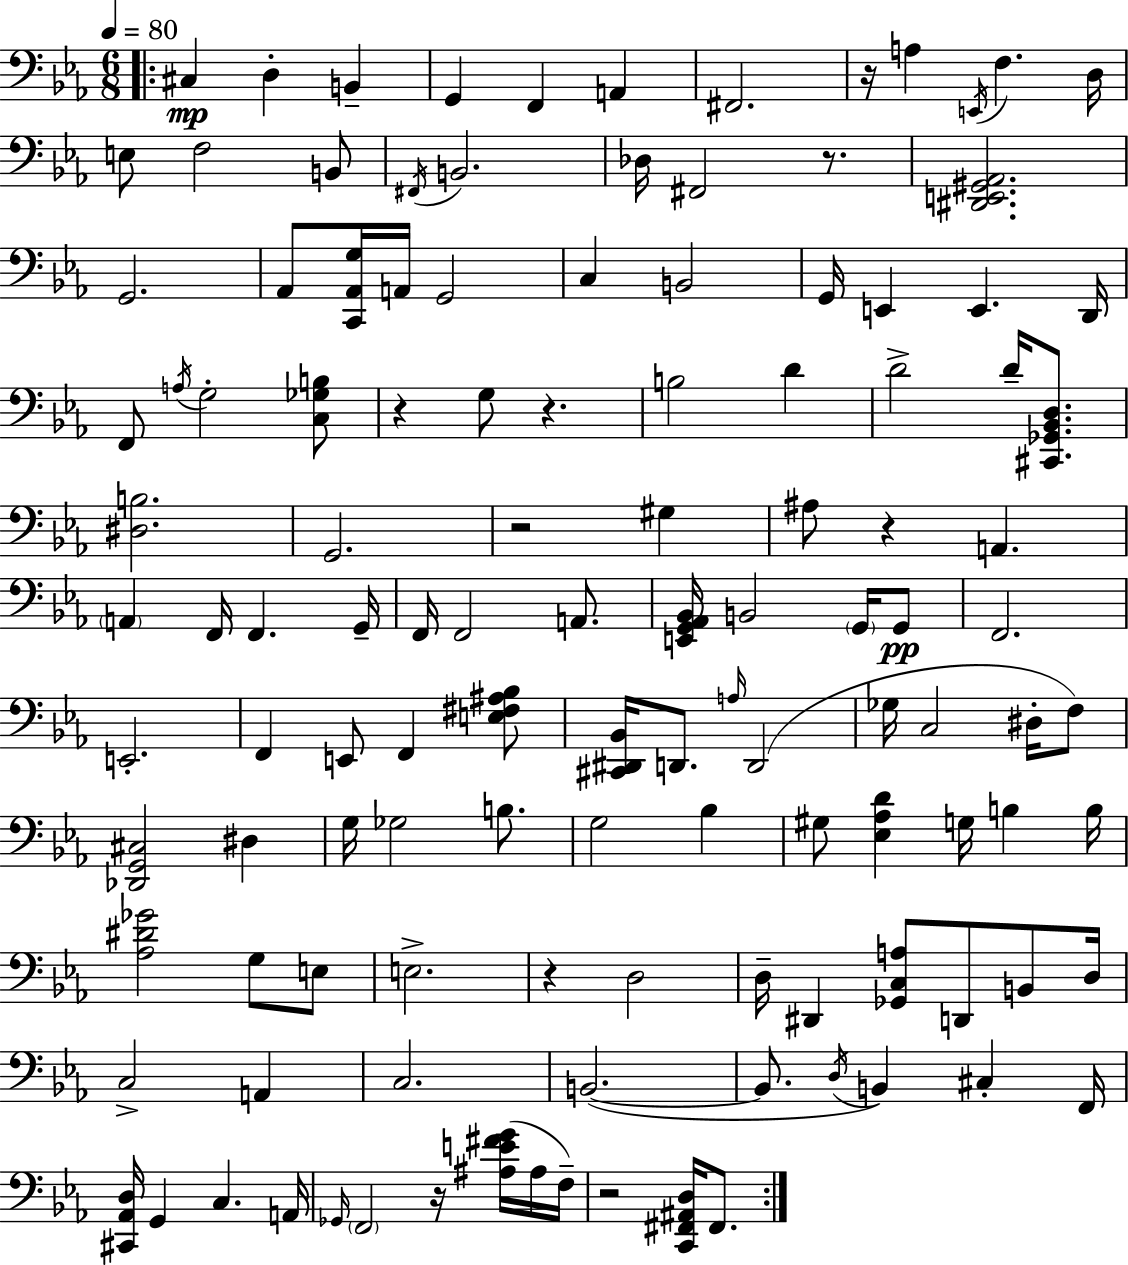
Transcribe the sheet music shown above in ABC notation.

X:1
T:
M:6/8
L:1/8
Q:1/4=80
K:Cm clef=bass
|: !mp!^C,2 .D,2 !tenuto!=B,,2 | G,,2 F,,2 =A,,2 | ^F,,6 | z/2 =A,2 {/=E,,/2} F,3 D,/2 |
=E, F,4 =B,, | {/^F,,/2} =B,,6 | _D,/2 ^F,,4 z3/2 | [^D,,=E,,^G,,A,,]6 |
G,,6 | A,, [C,,A,,G,]/2 =A,,/2 G,,4 | C,2 =B,,4 | G,,/2 =E,,2 =E,,3 D,,/2 |
F,, {/=A,/2} .G,4 [C,_G,=B,] | z2 G, z3 | =B,4 D2 | !accent!D4 !tenuto!D/2 [^C,,_G,,B,,D,]3/2 |
[^D,=B,]6 | G,,6 | z4 ^G,2 | ^A, z2 =A,,3 |
=A,,2 F,,/2 F,,3 !tenuto!G,,/2 | F,,/2 F,,4 =A,,3/2 | [=E,,G,,A,,B,,]/2 =B,,4 G,,/2 !pp!G,, | F,,6 |
.=E,,6 | F,,2 =E,, F,,2 [=E,^F,^A,B,] | [^C,,^D,,B,,]/2 =D,,3/2 {=A,/2} (=D,,4 | _G,/2 C,4 .^D,/2 F,) |
[_D,,G,,^C,]4 ^D,2 | G,/2 _G,4 =B,3/2 | G,4 B,2 | ^G, [E,A,D]2 =G,/2 =B,2 =B,/2 |
[A,^D_G]4 =G, =E, | !accent!=E,6 | z2 D,4 | !tenuto!D,/2 ^D,,2 [_G,,C,=A,] =D,, =B,, =D,/2 |
!accent!C,4 =A,,2 | C,6 | (=B,,6- | =B,,3/2 {/D,/2} =B,,2) .^C,2 F,,/2 |
[^C,,A,,D,]/2 G,,2 =C,3 =A,,/2 | {_G,,/2} F,,4 z/2 ([^A,=E^F=G]/2 ^A,/2 !tenuto!=F,/2) | z4 [C,,^F,,^A,,D,]/2 ^F,,3/2 :|